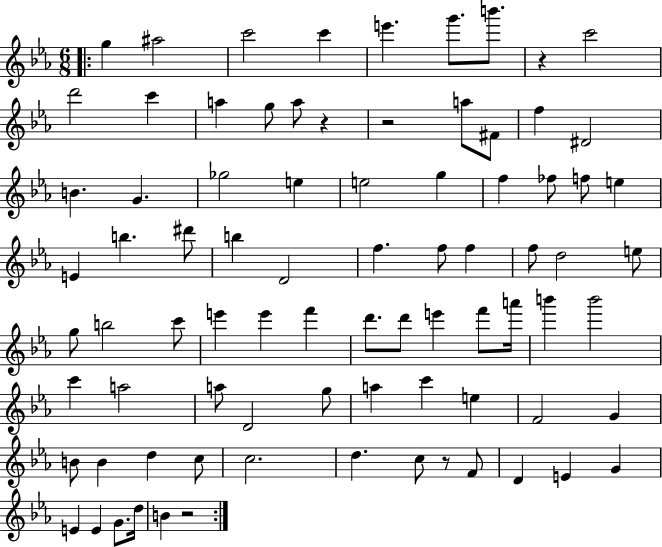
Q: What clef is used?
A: treble